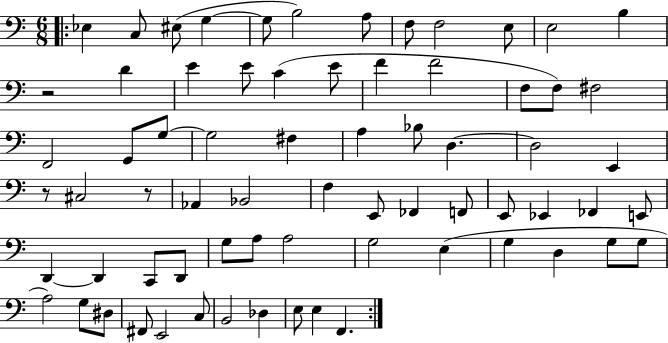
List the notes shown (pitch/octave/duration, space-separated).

Eb3/q C3/e E#3/e G3/q G3/e B3/h A3/e F3/e F3/h E3/e E3/h B3/q R/h D4/q E4/q E4/e C4/q E4/e F4/q F4/h F3/e F3/e F#3/h F2/h G2/e G3/e G3/h F#3/q A3/q Bb3/e D3/q. D3/h E2/q R/e C#3/h R/e Ab2/q Bb2/h F3/q E2/e Fb2/q F2/e E2/e Eb2/q Fb2/q E2/e D2/q D2/q C2/e D2/e G3/e A3/e A3/h G3/h E3/q G3/q D3/q G3/e G3/e A3/h G3/e D#3/e F#2/e E2/h C3/e B2/h Db3/q E3/e E3/q F2/q.